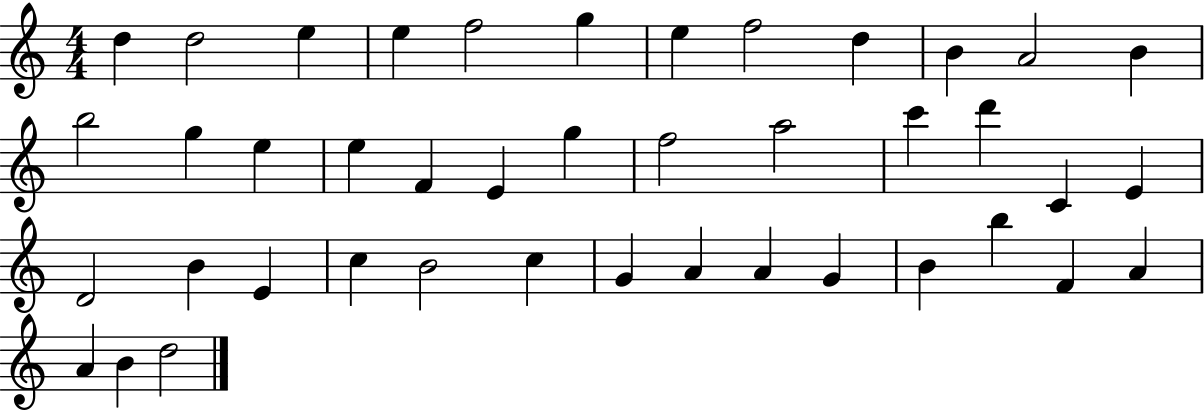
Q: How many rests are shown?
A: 0